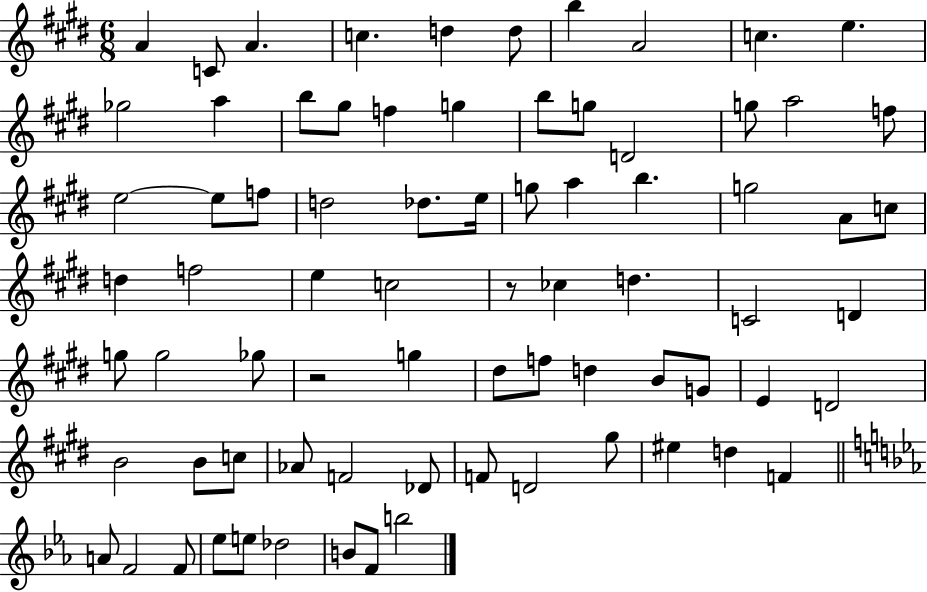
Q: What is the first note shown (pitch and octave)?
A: A4